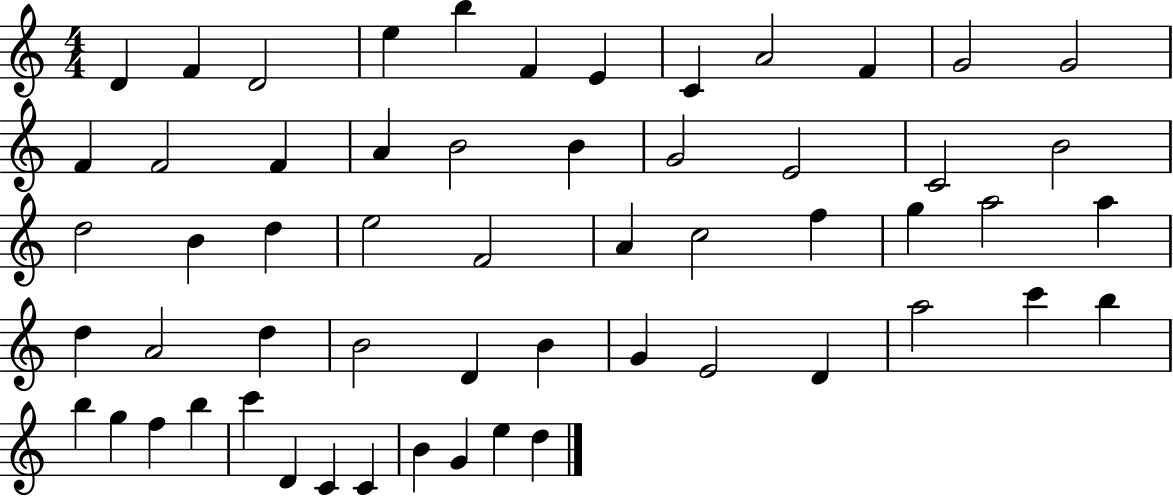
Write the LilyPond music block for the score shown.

{
  \clef treble
  \numericTimeSignature
  \time 4/4
  \key c \major
  d'4 f'4 d'2 | e''4 b''4 f'4 e'4 | c'4 a'2 f'4 | g'2 g'2 | \break f'4 f'2 f'4 | a'4 b'2 b'4 | g'2 e'2 | c'2 b'2 | \break d''2 b'4 d''4 | e''2 f'2 | a'4 c''2 f''4 | g''4 a''2 a''4 | \break d''4 a'2 d''4 | b'2 d'4 b'4 | g'4 e'2 d'4 | a''2 c'''4 b''4 | \break b''4 g''4 f''4 b''4 | c'''4 d'4 c'4 c'4 | b'4 g'4 e''4 d''4 | \bar "|."
}